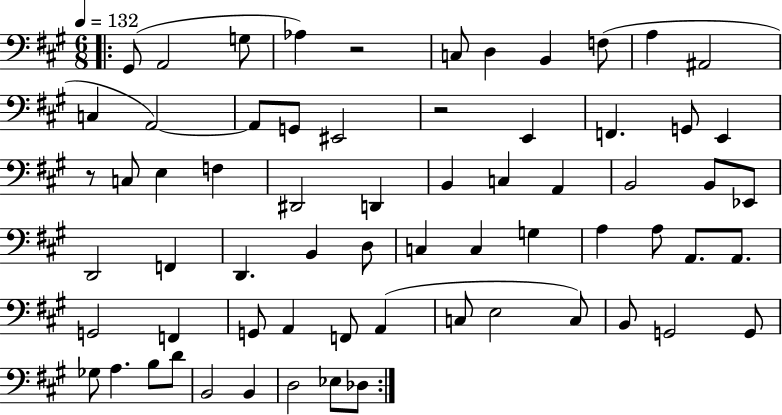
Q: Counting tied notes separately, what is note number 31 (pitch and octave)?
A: D2